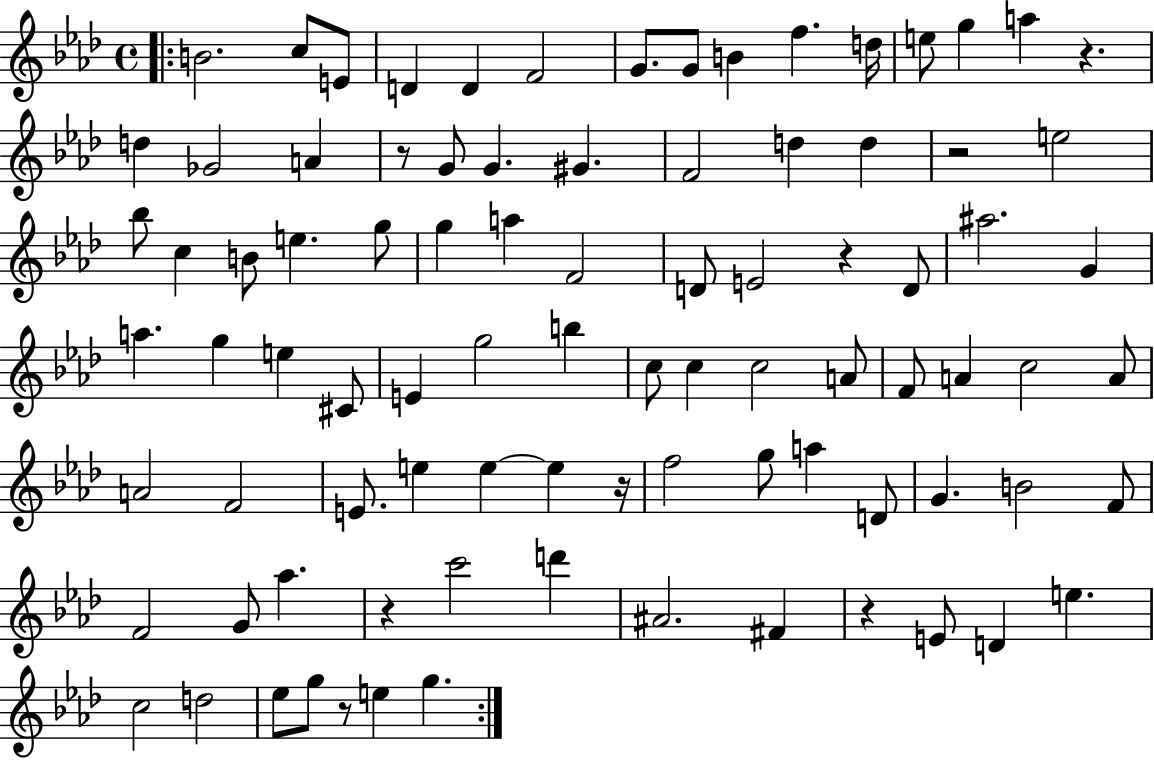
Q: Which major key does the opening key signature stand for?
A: Ab major